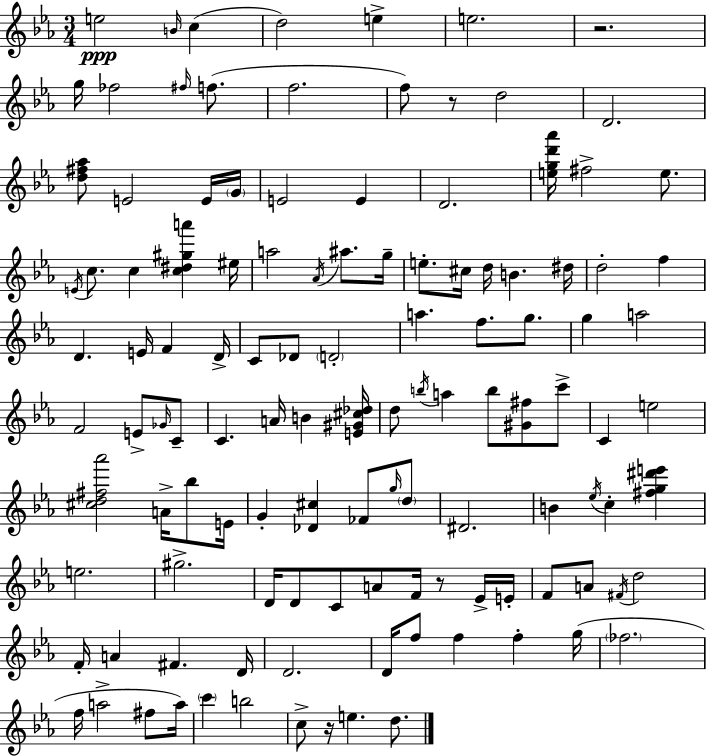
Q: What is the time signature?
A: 3/4